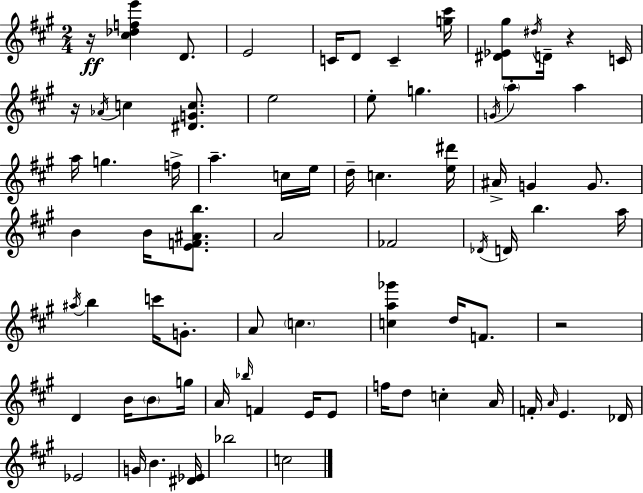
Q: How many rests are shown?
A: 4